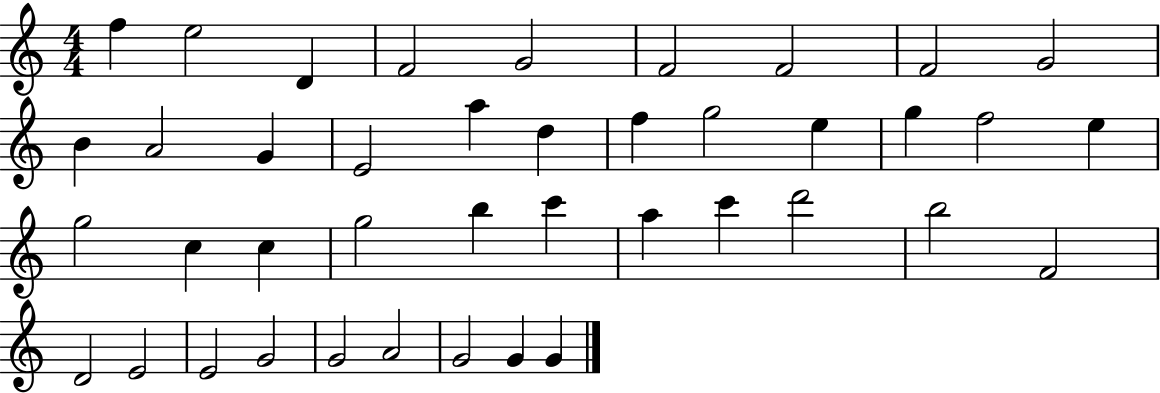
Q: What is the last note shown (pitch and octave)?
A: G4